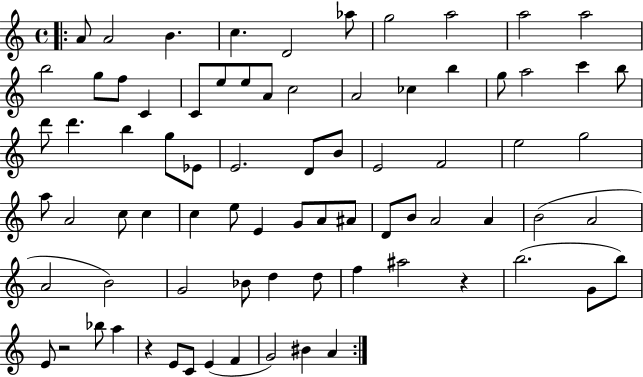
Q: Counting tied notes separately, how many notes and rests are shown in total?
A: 78